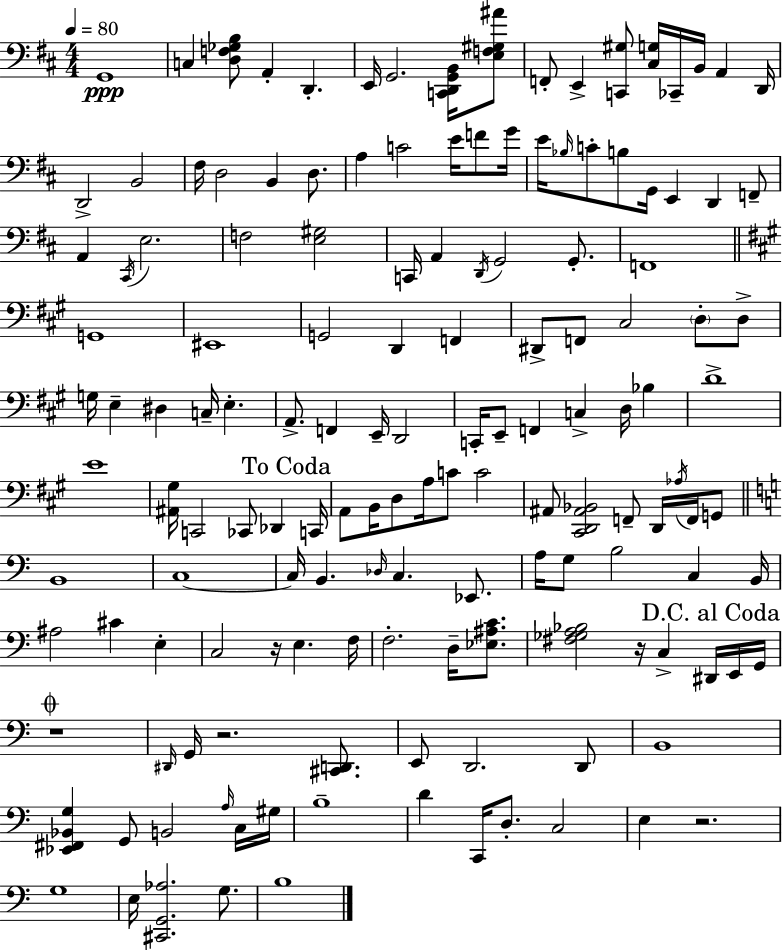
G2/w C3/q [D3,F3,Gb3,B3]/e A2/q D2/q. E2/s G2/h. [C2,D2,G2,B2]/s [E3,F3,G#3,A#4]/e F2/e E2/q [C2,G#3]/e [C#3,G3]/s Cb2/s B2/s A2/q D2/s D2/h B2/h F#3/s D3/h B2/q D3/e. A3/q C4/h E4/s F4/e G4/s E4/s {Bb3/s} C4/e B3/e G2/s E2/q D2/q F2/e A2/q {C#2/s} E3/h. F3/h [E3,G#3]/h C2/s A2/q {D2/s} G2/h G2/e. F2/w G2/w E#2/w G2/h D2/q F2/q D#2/e F2/e C#3/h D3/e D3/e G3/s E3/q D#3/q C3/s E3/q. A2/e. F2/q E2/s D2/h C2/s E2/e F2/q C3/q D3/s Bb3/q D4/w E4/w [A#2,G#3]/s C2/h Cb2/e Db2/q C2/s A2/e B2/s D3/e A3/s C4/e C4/h A#2/e [C#2,D2,A#2,Bb2]/h F2/e D2/s {Ab3/s} F2/s G2/e B2/w C3/w C3/s B2/q. {Db3/s} C3/q. Eb2/e. A3/s G3/e B3/h C3/q B2/s A#3/h C#4/q E3/q C3/h R/s E3/q. F3/s F3/h. D3/s [Eb3,A#3,C4]/e. [F#3,Gb3,A3,Bb3]/h R/s C3/q D#2/s E2/s G2/s R/w {D#2/s} G2/s R/h. [C#2,D2]/e. E2/e D2/h. D2/e B2/w [Eb2,F#2,Bb2,G3]/q G2/e B2/h {A3/s} C3/s G#3/s B3/w D4/q C2/s D3/e. C3/h E3/q R/h. G3/w E3/s [C#2,G2,Ab3]/h. G3/e. B3/w